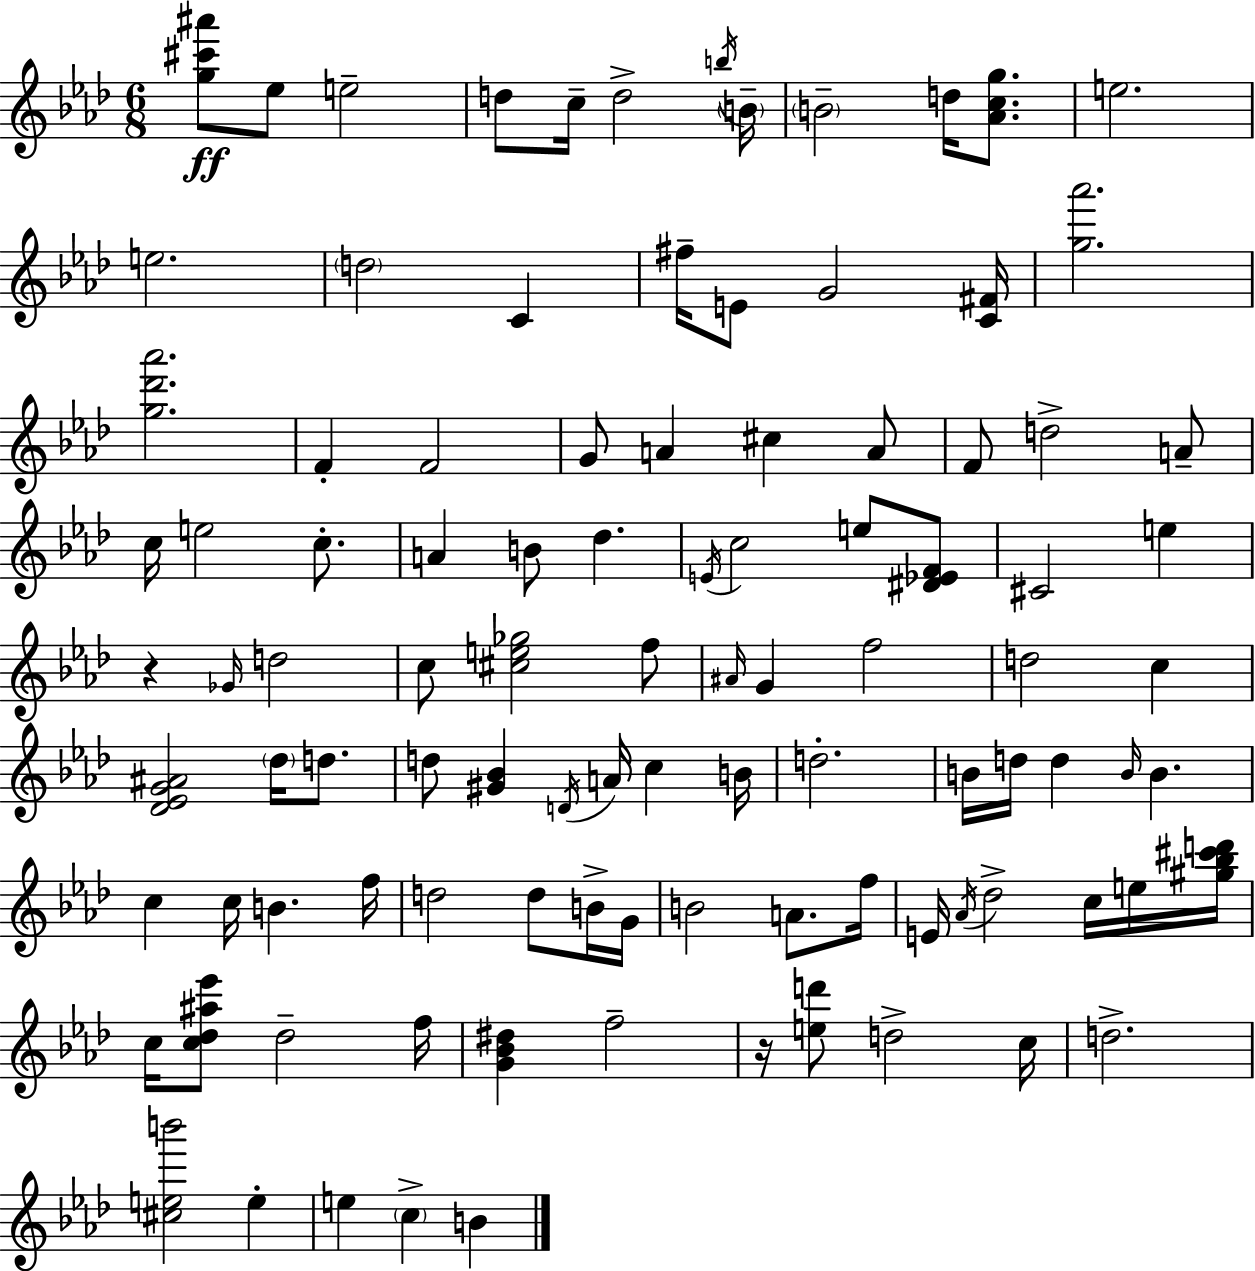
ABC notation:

X:1
T:
M:6/8
L:1/8
K:Ab
!ff![g^c'^a'] e !tenuto!=e4 | =d !tenuto!c/2 !accent!=d4 {/=b/2} !tenuto!=B/2 | !tenuto!=B4 =d/2 [Acg]3/2 | =e6 |
=e6 | =d4 C2 | !tenuto!^f/2 =E G4 [C^F]/2 | [ga']6 |
[gd'a']6 | .F2 F4 | G =A2 ^c2 =A | F !accent!=d4 !tenuto!=A |
c/2 =e4 .c3/2 | =A2 =B d3 | {/=E/2} c4 =e [^D_EF] | ^C4 =e2 |
z2 {_G/2} =d4 | c [^c=e_g]4 f | {^A/2} G2 f4 | =d4 c2 |
[DEG^A]4 d/2 =d3/2 | =d [^GB]2 {/=D/2} =A/2 c2 =B/2 | .=d6 | =B/2 =d/2 =d2 {=B/2} =B3 |
c2 c/2 =B3 f/2 | =d4 =d !accent!=B/2 G/2 | =B4 =A3/2 f/2 | =E/2 {/A/2} !accent!d4 c/2 =e/2 [^gb^c'=d']/2 |
c/2 [cd^ae'] !tenuto!d4 f/2 | [GB^d]2 !tenuto!f4 | z/2 [=e=d'] !accent!=d4 c/2 | !accent!=d6 |
[^c=e=b']4 .=e2 | =e2 !accent!c2 =B2 |]